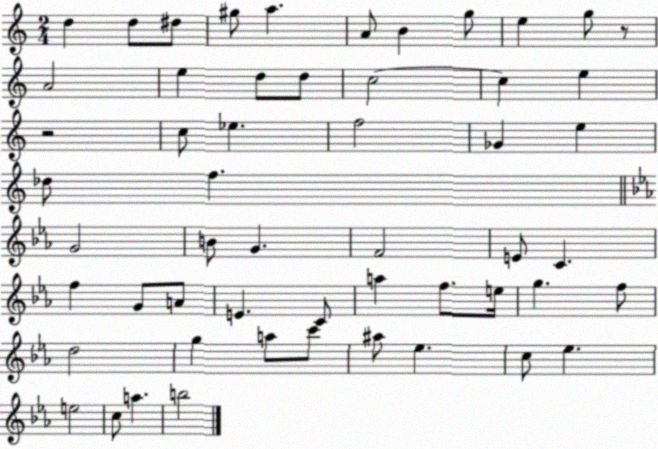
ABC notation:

X:1
T:
M:2/4
L:1/8
K:C
d2 d ^d | ^g a3 | A B2 g | e2 g z |
A4 | e2 d d | c4- | c2 e2 |
z4 | c _e3 | f4 | _G2 e2 |
_d f3 ||
K:Eb
G4 | =B G3 | F4 | =E C3 |
f2 G =A | =E3 C | =a2 f3/2 =e/2 | g3 f |
d4 | g2 =a c' | ^a e3 | c e3 |
=e4 | c =a3 | =b4 |]